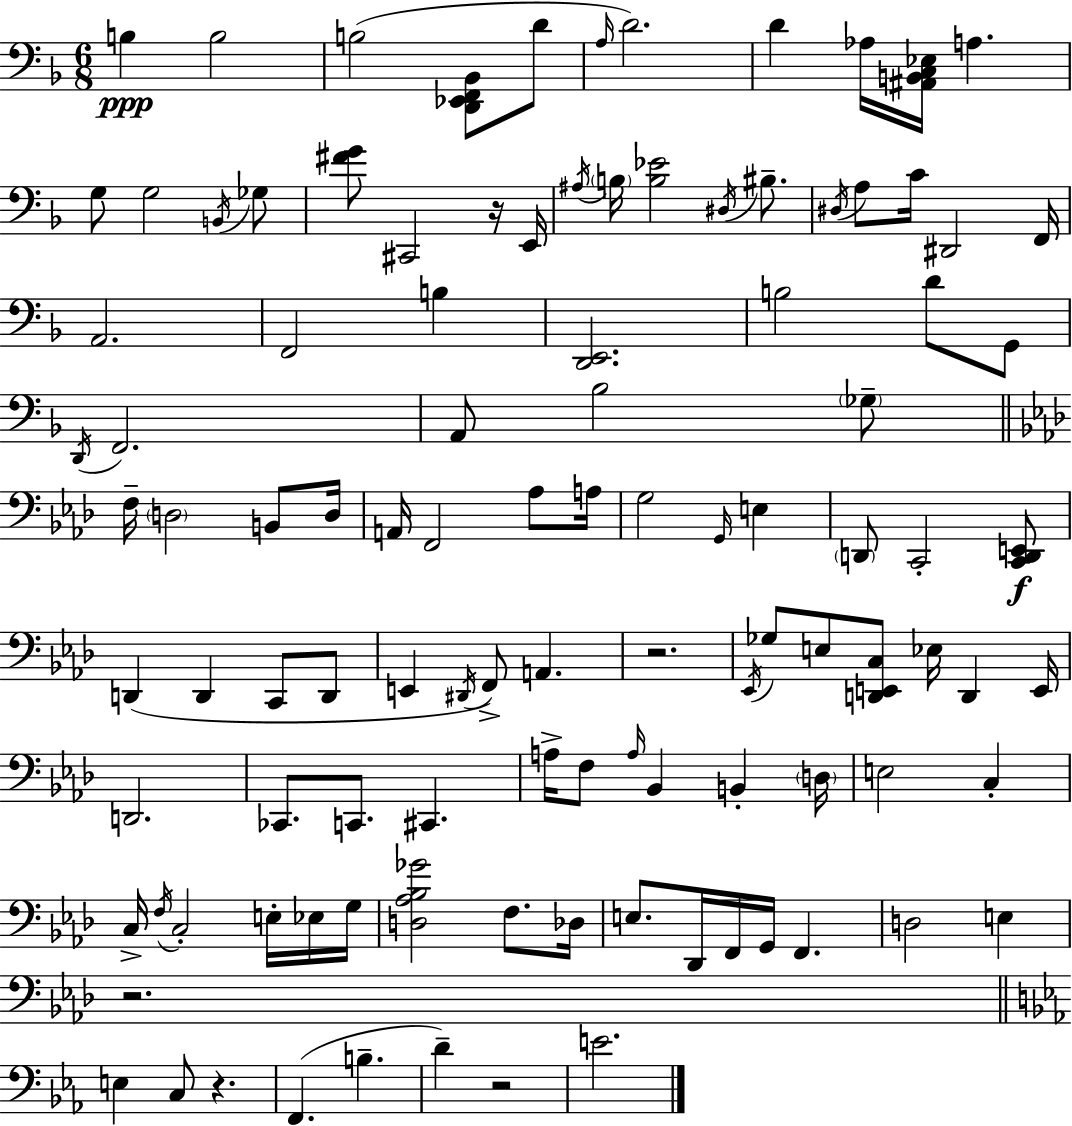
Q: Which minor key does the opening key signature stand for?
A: D minor